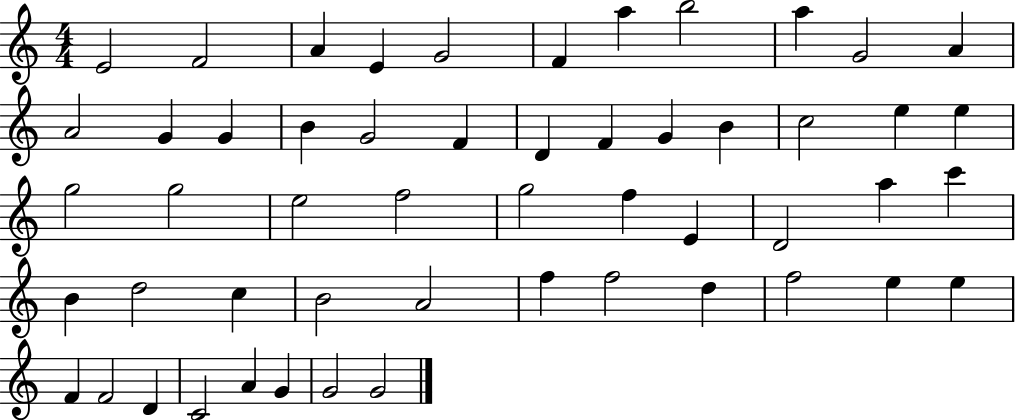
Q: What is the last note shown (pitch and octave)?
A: G4